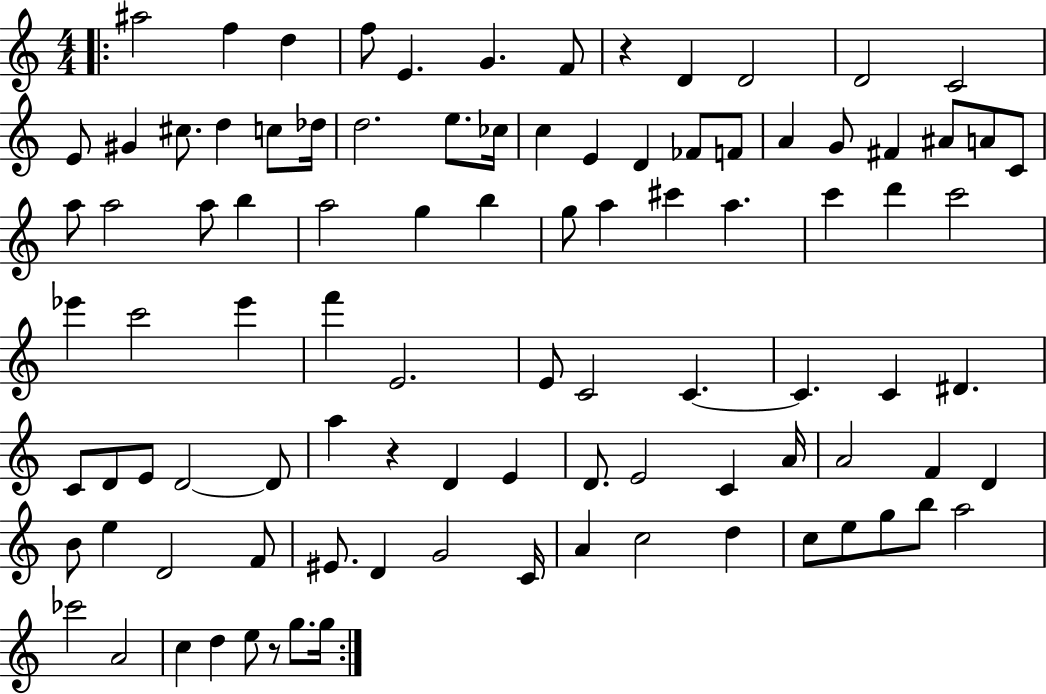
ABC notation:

X:1
T:
M:4/4
L:1/8
K:C
|: ^a4 f2 d2 | f E3 G3 F | z2 D2 D4 | D4 C4 |
E ^G2 ^c3/2 d2 =c _d/2 | d6 e3/2 _c/2 | c2 E2 D2 _F =F | A2 G ^F2 ^A =A C |
a a4 a b2 | a4 g2 b2 | g a2 ^c'2 a3 | c'2 d'2 c'4 |
_e'2 c'4 _e'2 | f'2 E6 | E C4 C3- | C3 C2 ^D3 |
C D E D4- D | a2 z2 D2 E2 | D3/2 E4 C2 A/2 | A4 F2 D2 |
B e2 D4 F | ^E3/2 D2 G4 C/2 | A2 c4 d2 | c e g b a4 |
_c'4 A4 | c2 d2 e z g3/2 g/2 :|